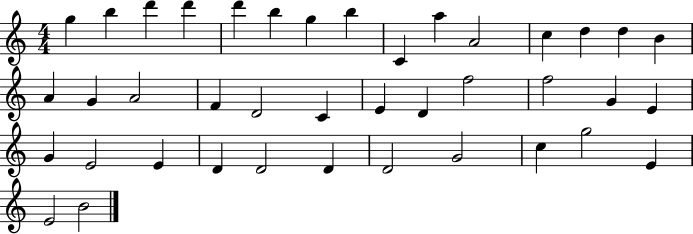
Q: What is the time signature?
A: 4/4